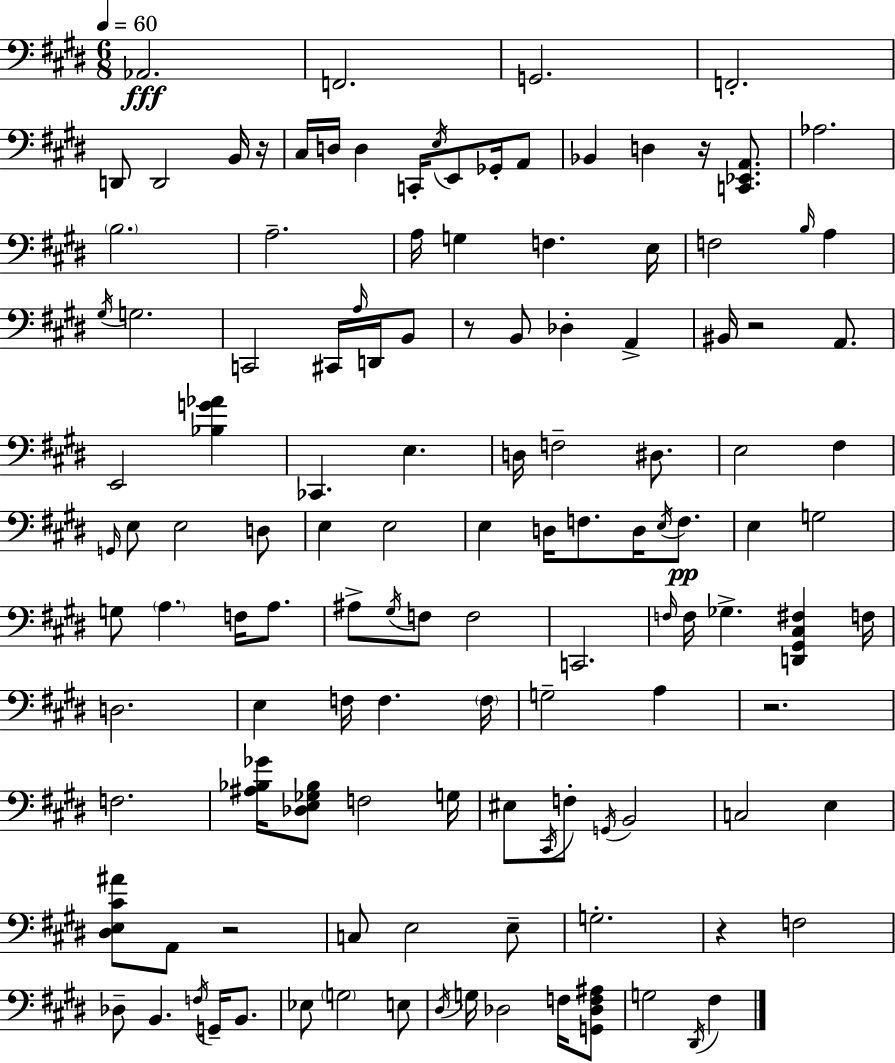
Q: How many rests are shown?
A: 7